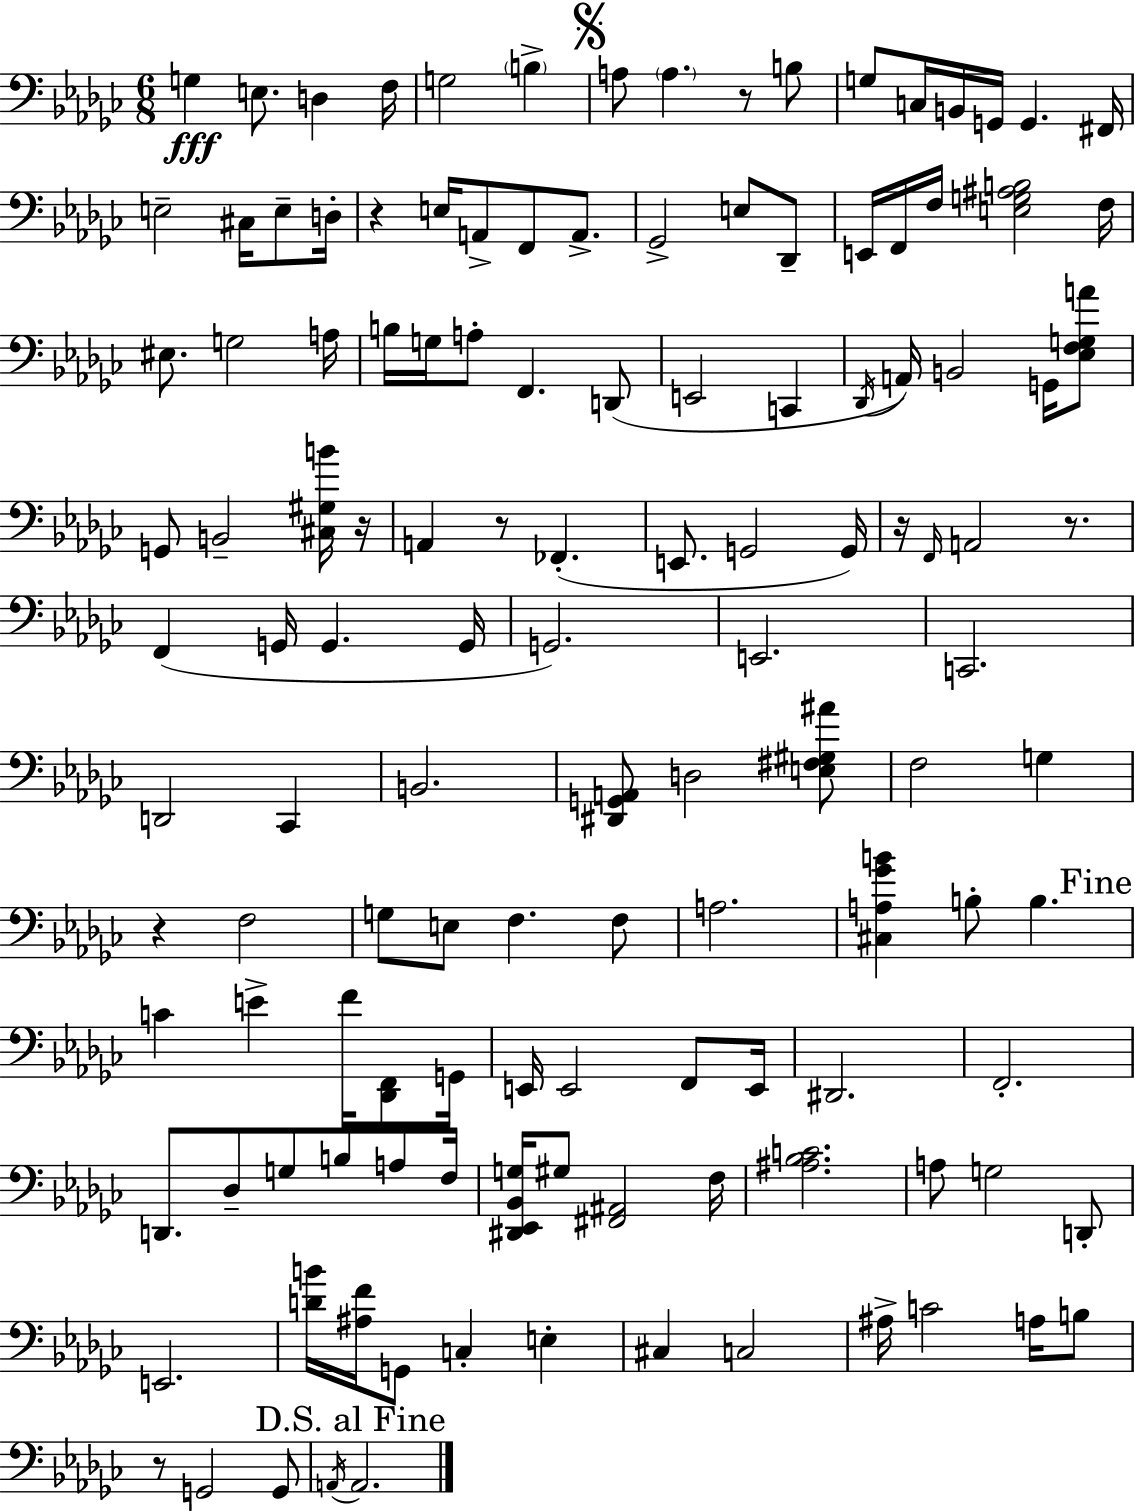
X:1
T:
M:6/8
L:1/8
K:Ebm clef=bass
!fff!=G,2 =E,3/2 =D,2 F,/2 | =G,4 !accent!=B,2 !segno!| =A, =A,3 z =B, | =G, =C,/2 =B,,/2 =G,,/2 =G,,3 ^F,,/2 |
!tenuto!=E,4 ^C,/2 !tenuto!=E, .=D,/2 | z2 =E,/2 !accent!=A,, F,, !accent!=A,,3/2 | !accent!G,,4 =E, !tenuto!D,, | =E,,/2 F,,/2 F,/2 [=E,=G,^A,=B,]4 F,/2 |
^E,3/2 =G,4 =A,/2 | =B,/2 =G,/2 .=A, F,,3 (=D,, | =E,,4 =C,,2 | {/D,,/2} =A,,/2) =B,,4 =G,,/2 [E,F,=G,=A] |
=G,, !tenuto!=B,,4 [^C,^G,=B]/2 z/2 | =A,,2 z (._F,,3 | =E,,3/2 =G,,4 =G,,/2) | z/2 {F,,/2} =A,,4 z3/2 |
(F,,2 =G,,/2 =G,,3 =G,,/2 | =G,,6) | =E,,6 | =C,,6 |
=D,,4 C,,2 | =B,,6 | [^D,,=G,,=A,,] =D,4 [=E,^F,^G,^A] | F,4 =G,2 |
z2 F,4 | =G, =E, F,3 F, | =A,6 | [^C,=A,G=B]2 .=B, =B,3 "^Fine"|
=C2 !accent!=E2 F/2 [D,,F,,] =G,,/2 | =E,,/2 =E,,4 F,, =E,,/2 | ^D,,6 | .F,,6 |
=D,,3/2 !tenuto!_D, =G, =B, =A, F,/2 | [^D,,E,,B,,=G,]/2 ^G, [^F,,^A,,]4 =F,/2 | [^A,B,=C]6 | =A, =G,4 .=D,, |
=E,,6 | [=D=B]/2 [^A,F]/2 =G,, .=C,2 .=E,2 | ^C,2 =C,4 | !accent!^A,/2 =C4 =A,/2 =B, |
z =G,,4 =G,, | {/=A,,/2} =A,,6 "^D.S. al Fine"|]